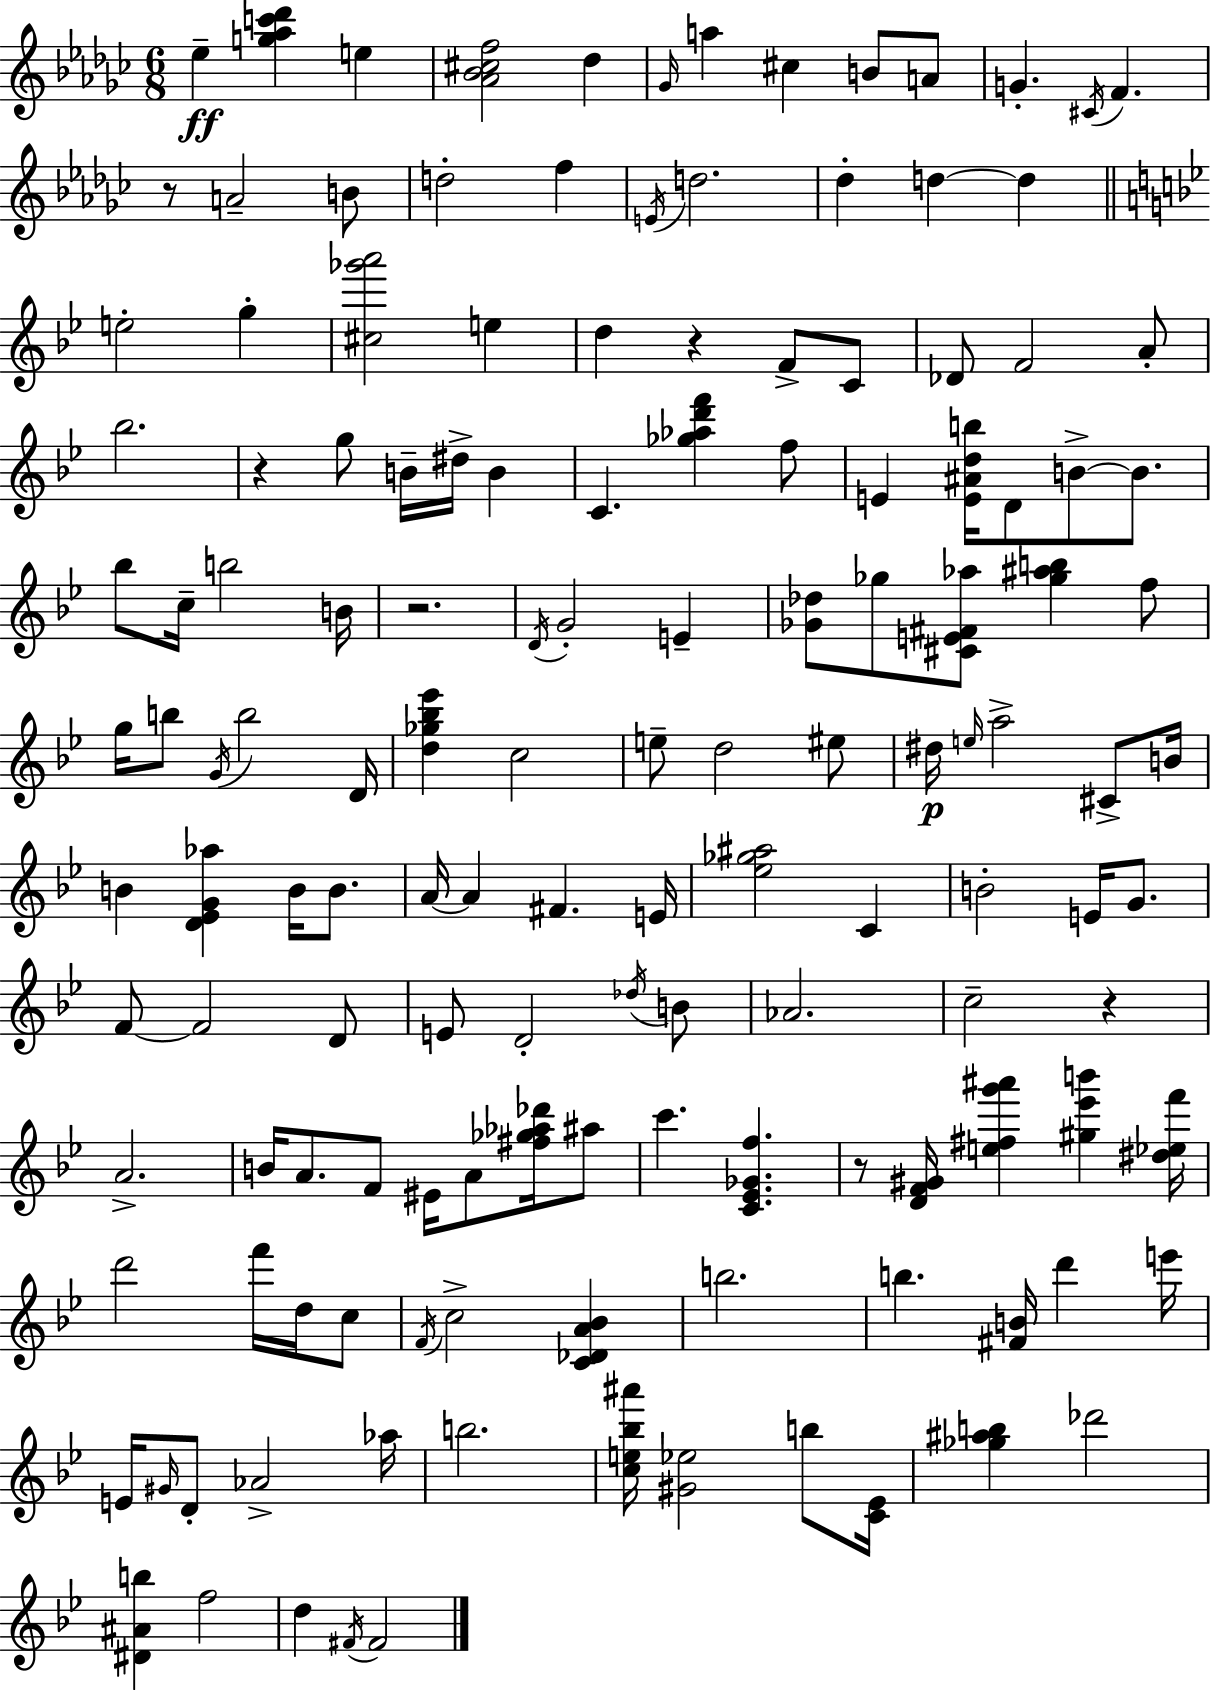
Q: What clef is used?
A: treble